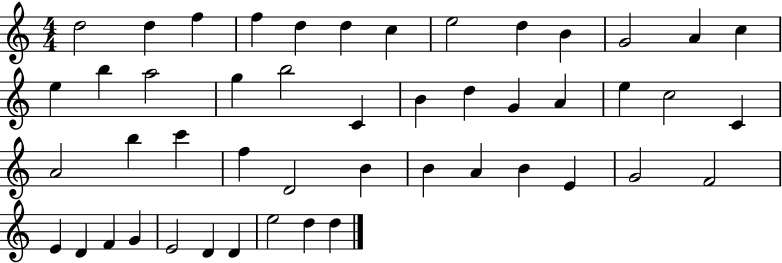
{
  \clef treble
  \numericTimeSignature
  \time 4/4
  \key c \major
  d''2 d''4 f''4 | f''4 d''4 d''4 c''4 | e''2 d''4 b'4 | g'2 a'4 c''4 | \break e''4 b''4 a''2 | g''4 b''2 c'4 | b'4 d''4 g'4 a'4 | e''4 c''2 c'4 | \break a'2 b''4 c'''4 | f''4 d'2 b'4 | b'4 a'4 b'4 e'4 | g'2 f'2 | \break e'4 d'4 f'4 g'4 | e'2 d'4 d'4 | e''2 d''4 d''4 | \bar "|."
}